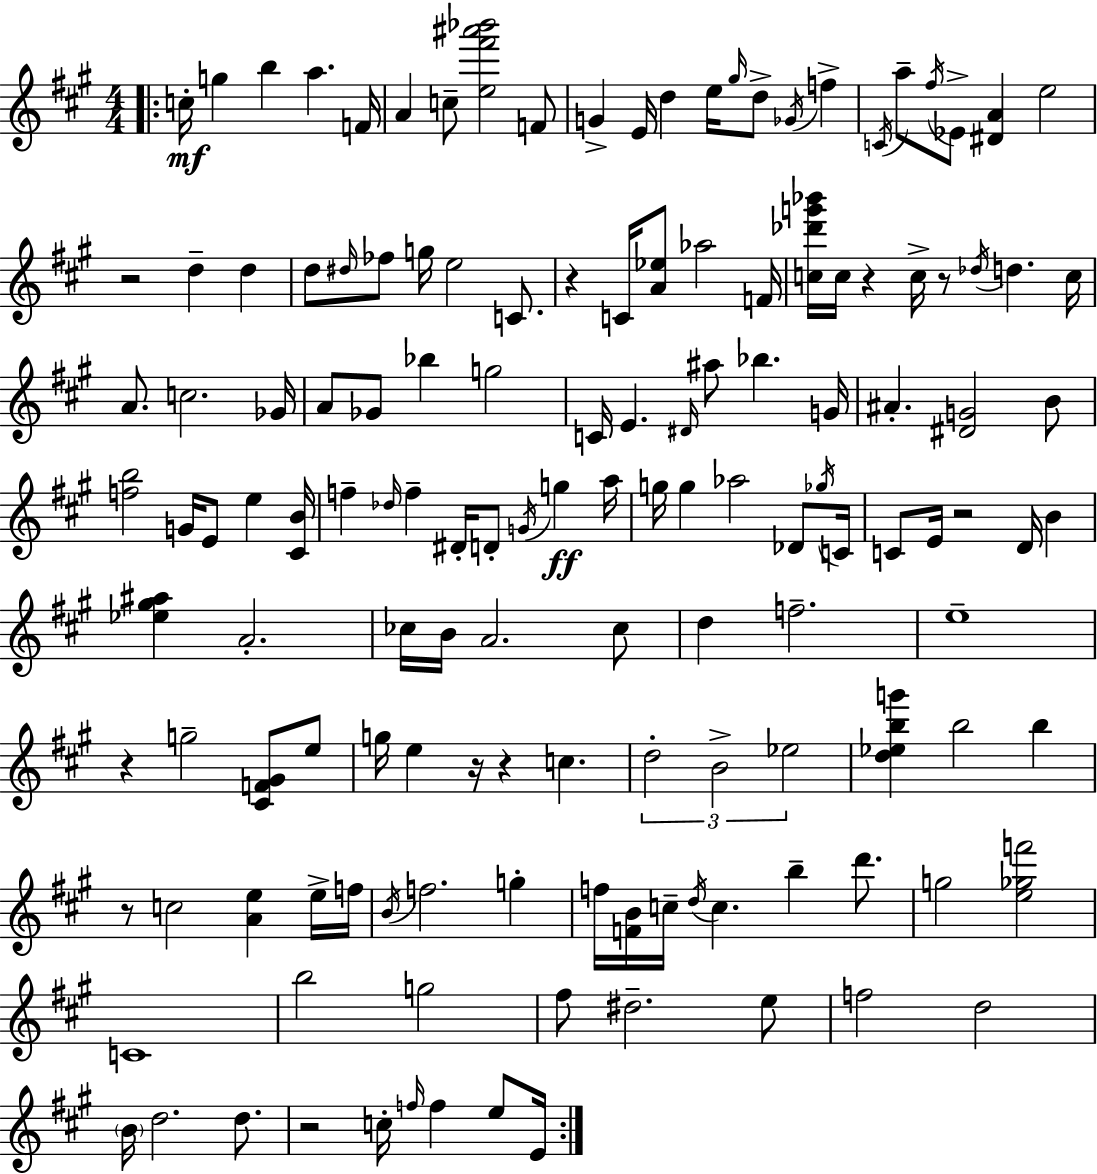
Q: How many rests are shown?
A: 10